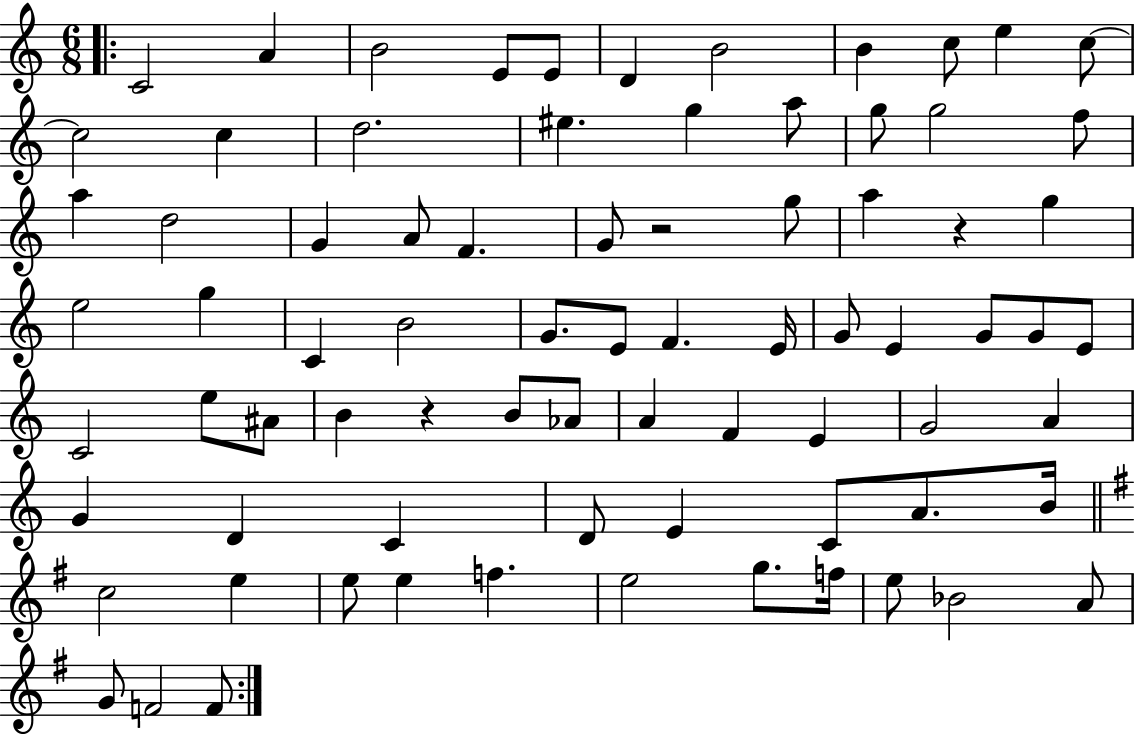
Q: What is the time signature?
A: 6/8